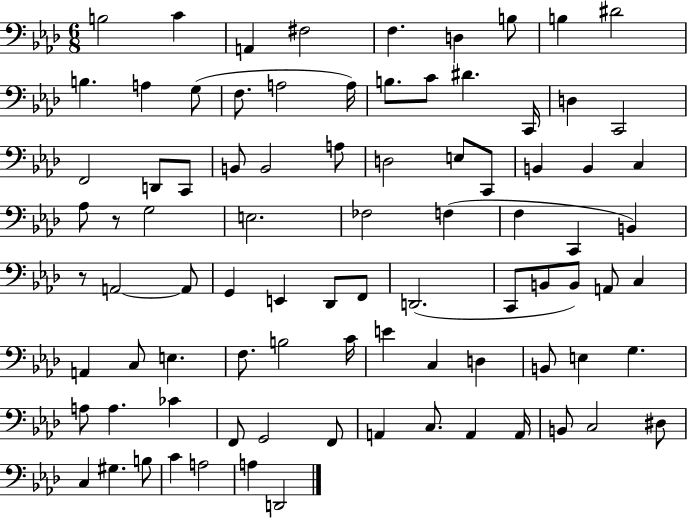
B3/h C4/q A2/q F#3/h F3/q. D3/q B3/e B3/q D#4/h B3/q. A3/q G3/e F3/e. A3/h A3/s B3/e. C4/e D#4/q. C2/s D3/q C2/h F2/h D2/e C2/e B2/e B2/h A3/e D3/h E3/e C2/e B2/q B2/q C3/q Ab3/e R/e G3/h E3/h. Fb3/h F3/q F3/q C2/q B2/q R/e A2/h A2/e G2/q E2/q Db2/e F2/e D2/h. C2/e B2/e B2/e A2/e C3/q A2/q C3/e E3/q. F3/e. B3/h C4/s E4/q C3/q D3/q B2/e E3/q G3/q. A3/e A3/q. Cb4/q F2/e G2/h F2/e A2/q C3/e. A2/q A2/s B2/e C3/h D#3/e C3/q G#3/q. B3/e C4/q A3/h A3/q D2/h